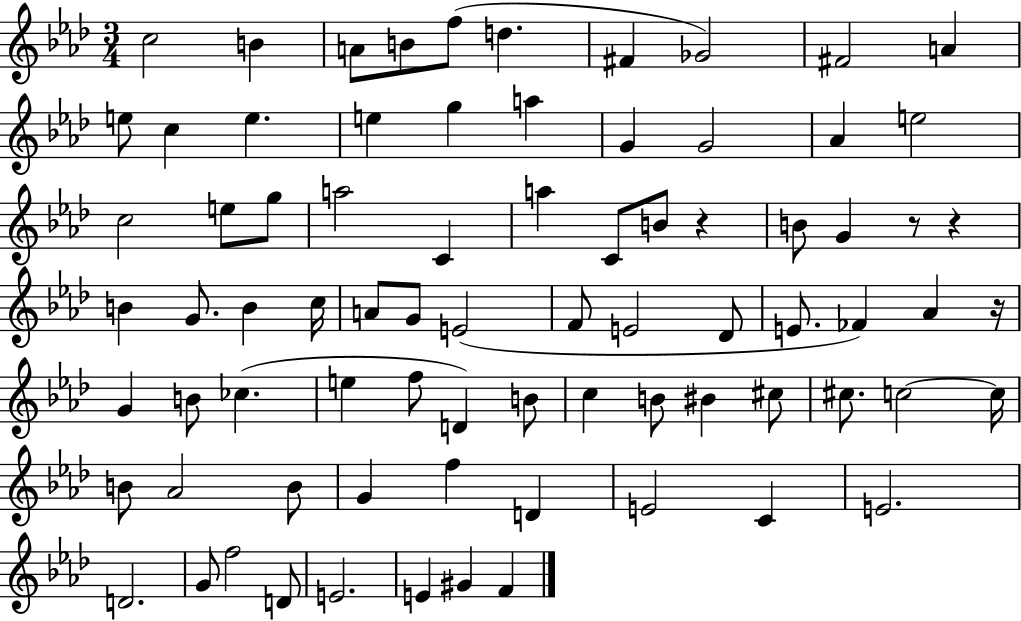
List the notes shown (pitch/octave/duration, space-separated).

C5/h B4/q A4/e B4/e F5/e D5/q. F#4/q Gb4/h F#4/h A4/q E5/e C5/q E5/q. E5/q G5/q A5/q G4/q G4/h Ab4/q E5/h C5/h E5/e G5/e A5/h C4/q A5/q C4/e B4/e R/q B4/e G4/q R/e R/q B4/q G4/e. B4/q C5/s A4/e G4/e E4/h F4/e E4/h Db4/e E4/e. Fb4/q Ab4/q R/s G4/q B4/e Cb5/q. E5/q F5/e D4/q B4/e C5/q B4/e B#4/q C#5/e C#5/e. C5/h C5/s B4/e Ab4/h B4/e G4/q F5/q D4/q E4/h C4/q E4/h. D4/h. G4/e F5/h D4/e E4/h. E4/q G#4/q F4/q